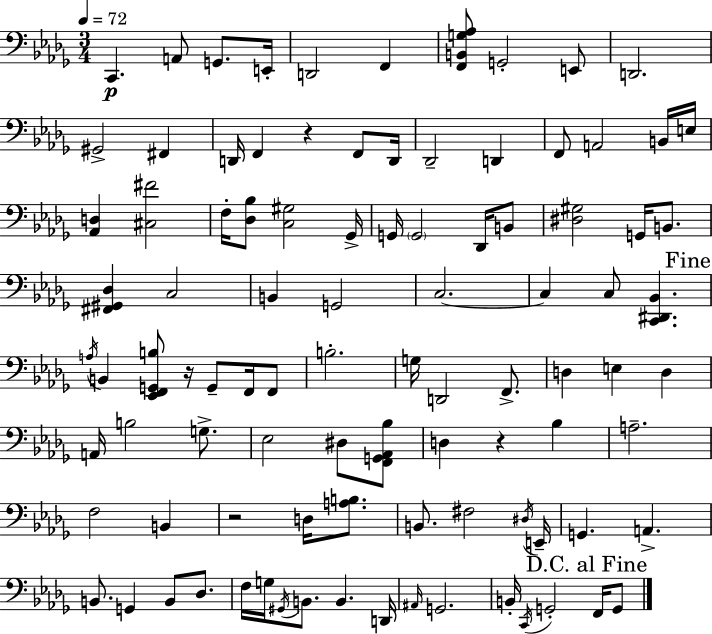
X:1
T:
M:3/4
L:1/8
Q:1/4=72
K:Bbm clef=bass
!p!C,,3 =A,, =G,,3/2 .=E,,/2 | =D,,4 F,,2 | [F,,=B,,=G,A,] .=G,,4 =E,, | =D,,6 |
!accent!^G,,4 ^F,,2 | =D,,/2 F,,2 z2 F,, =D,,/2 | !tenuto!D,,4 =D,,2 | F,, =A,,4 =B,,/2 =E,/2 |
[A,,=D,]2 [^C,^F]4 | .F,/2 [D,B,] [C,^G,]4 !accent!_G,,/2 | =G,,/2 =G,,4 D,,/2 =B,, | [^D,^G,]4 =G,,/2 =B,,3/2 |
[^F,,^G,,D,]2 C,4 | =B,,2 =G,,4 | C,6- | C,2 C, [C,,^D,,B,,]3 "^Fine"|
{/=A,/2} =B,,2 [E,,F,,=G,,=B,] z/2 !tenuto!=G,, F,,/2 F,, | .=B,6 | =G,/2 =D,,4 !accent!F,,3/2 | =D,2 =E,2 =D,2 |
=A,,/2 =B,4 !accent!=G,3/2 | E,4 ^D, [F,,=G,,A,,B,] | =D,2 z2 B,2 | !tenuto!=A,6 |
F,4 =B,,2 | z4 =D,/2 [=A,=B,]3/2 | =B,,3/2 ^F,4 {/^D,/2} !tenuto!=E,,/2 | =G,,3 !accent!=A,,3 |
=B,,3/2 =G,,2 =B,, D,3/2 | F,/2 =G,/2 {/^G,,/2} =B,,3/2 =B,,3 =D,,/2 | {^A,,/2} =G,,6 | .=B,,/2 {/C,,/2} .=G,,4 F,,/2 =G,, "^D.C. al Fine"|]